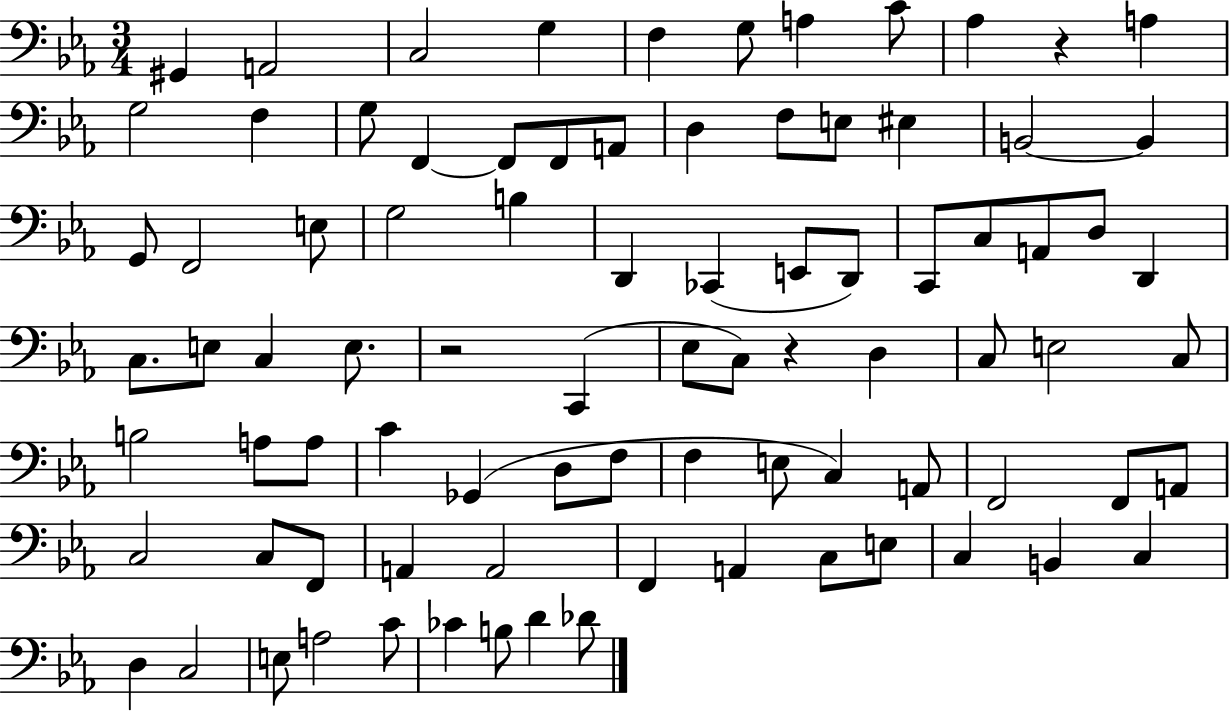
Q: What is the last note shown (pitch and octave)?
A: Db4